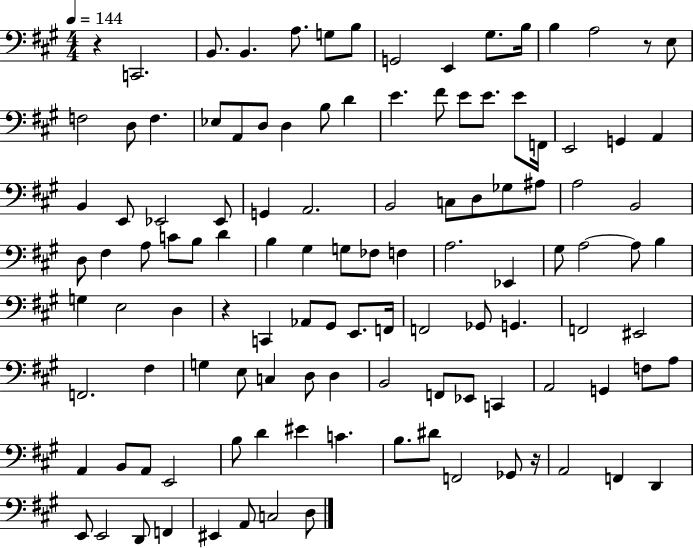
{
  \clef bass
  \numericTimeSignature
  \time 4/4
  \key a \major
  \tempo 4 = 144
  r4 c,2. | b,8. b,4. a8. g8 b8 | g,2 e,4 gis8. b16 | b4 a2 r8 e8 | \break f2 d8 f4. | ees8 a,8 d8 d4 b8 d'4 | e'4. fis'8 e'8 e'8. e'8 f,16 | e,2 g,4 a,4 | \break b,4 e,8 ees,2 ees,8 | g,4 a,2. | b,2 c8 d8 ges8 ais8 | a2 b,2 | \break d8 fis4 a8 c'8 b8 d'4 | b4 gis4 g8 fes8 f4 | a2. ees,4 | gis8 a2~ a8 b4 | \break g4 e2 d4 | r4 c,4 aes,8 gis,8 e,8. f,16 | f,2 ges,8 g,4. | f,2 eis,2 | \break f,2. fis4 | g4 e8 c4 d8 d4 | b,2 f,8 ees,8 c,4 | a,2 g,4 f8 a8 | \break a,4 b,8 a,8 e,2 | b8 d'4 eis'4 c'4. | b8. dis'8 f,2 ges,8 r16 | a,2 f,4 d,4 | \break e,8 e,2 d,8 f,4 | eis,4 a,8 c2 d8 | \bar "|."
}